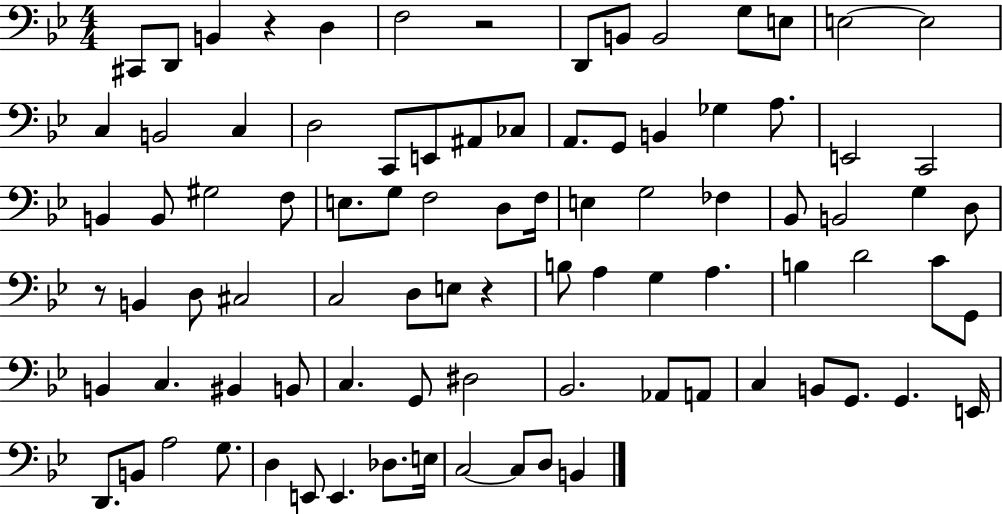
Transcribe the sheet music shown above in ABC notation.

X:1
T:
M:4/4
L:1/8
K:Bb clef=bass
^C,, D,, =B,,2 z2 D,2 | F,4 z4 | D,, =B,, =B,,4 G, =E, | =E,4- =E,4 |
C,2 =B,,4 C,2 | D,4 C,, =E,, ^A,, _C, | A,,3/2 G,, =B,,2 _G,2 A,3/2 | =E,,4 C,,4 |
=B,,2 =B,, ^G,4 F, | =E,3/2 G, F,4 D, F,/2 | =E,2 G,4 _F,2 | B,, =B,,4 G,2 D, |
z =B,,2 D, ^C,4 | C,4 D, =E, z2 | =B, A,2 G,2 A,3 | =B,2 D4 C G,, |
=B,,2 C,3 ^B,,2 =B,, | C,3 G,, ^D,4 | B,,6 _A,, =A,, | C,2 =B,, G,,3/2 G,,3 =E,,/2 |
D,,3/2 =B,, A,4 G,3/2 | D,2 =E,, =E,,3 _D,3/2 =E,/2 | C,4- C, D, =B,,2 |]